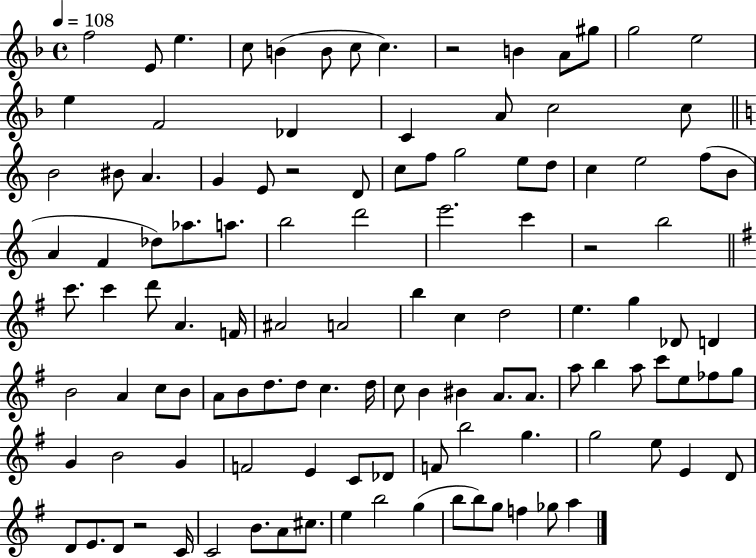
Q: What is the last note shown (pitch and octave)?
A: A5